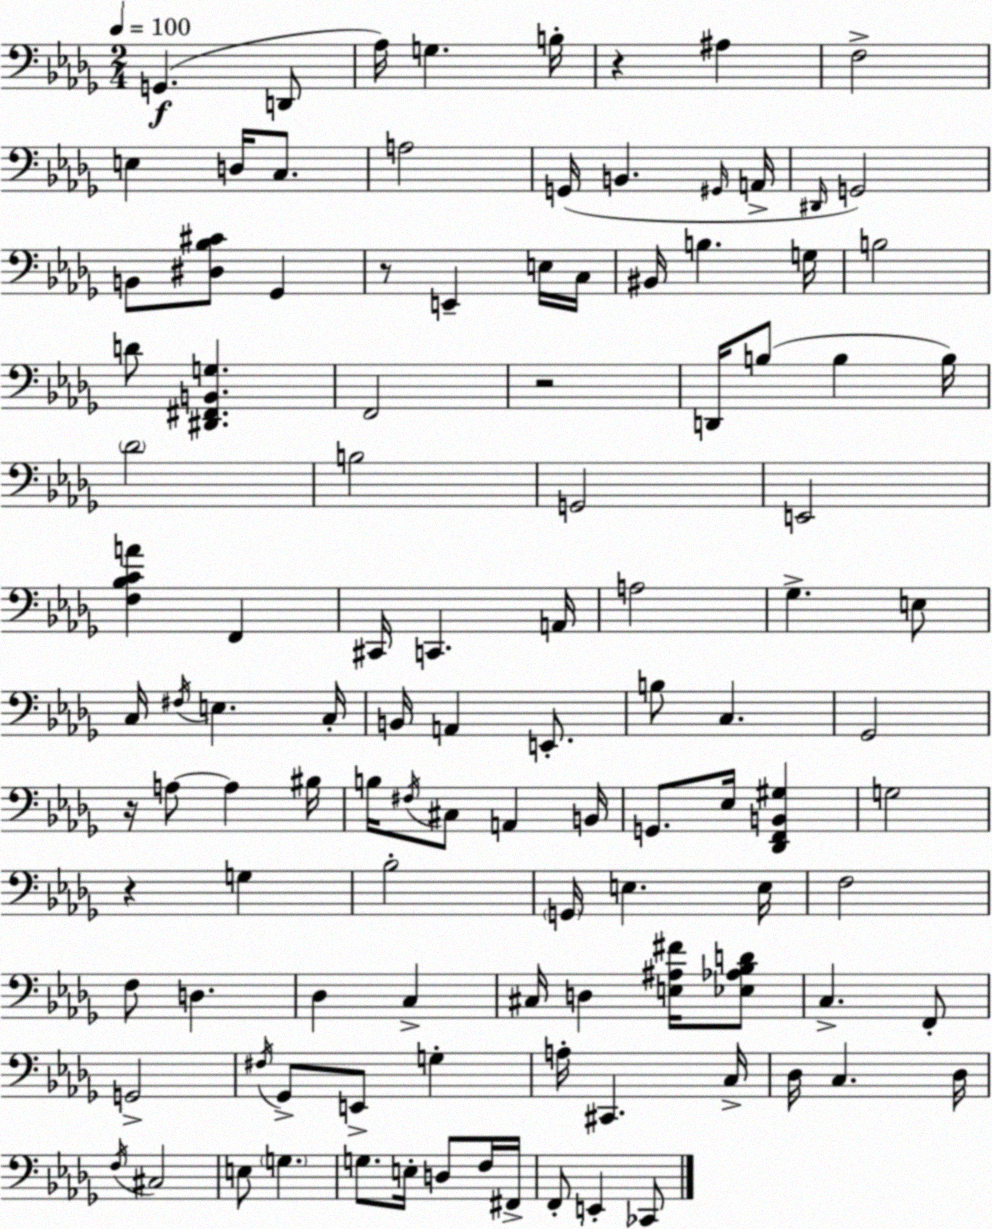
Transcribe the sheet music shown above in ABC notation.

X:1
T:
M:2/4
L:1/8
Q:1/4=100
K:Bbm clef=bass
(!f!=G,,3 =D,, | A,/2) =G,3 .=B,/2 | z2 ^A,2 | !accent!F,4 |
=E,2 =D,/2 C,3/2 | =A,4 | (=G,,/2 =B,,3 {^G,,/2} !accent!=A,,/2 | {^D,,/2} =G,,4) |
=B,, [^D,_B,^C] G,,2 | z !tenuto!=E,,2 =E,/2 C,/2 | ^B,,/2 =B,3 =G,/2 | =B,4 |
=D [^D,,^F,,=B,,=G,]3 | F,,4 | z4 | =D,,/2 (=B, =B,2 =B,/2) |
D4 | =B,4 | =G,,4 | =E,,4 |
[F,B,C=A]2 F,,2 | ^C,,/2 =C,,3 =A,,/2 | =A,4 | !accent!G,3 =E, |
C,/2 {/^F,/2} =E,3 .C,/2 | =B,,/2 =A,,2 .=E,,3/2 | =B, C,3 | G,,4 |
z/2 =A,- =A,2 ^B,/2 | =B,/2 {/^F,/2} ^C, =A,,2 =B,,/2 | =G,,3/2 E,/2 [D,,F,,=B,,^G,]2 | =G,4 |
z2 =G,2 | .B,4 | =G,,/2 =E,3 =E,/2 | F,4 |
F, =D,3 | D,2 !accent!C,2 | ^C,/2 =D,2 [=E,^A,^F]/2 [_E,_A,B,=D] | !accent!C,3 .F,, |
!accent!=G,,4 | {/^F,/2} !accent!G,, !accent!=E,, .=G,2 | .=A,/2 ^C,,3 !accent!=C,/2 | D,/2 C,3 D,/2 |
{/F,/2} ^C,4 | =E, =G,3 | =G,3/2 .=E,/2 =D, F,/2 !accent!^F,,/2 | .F,, .=E,,2 _C,, |]